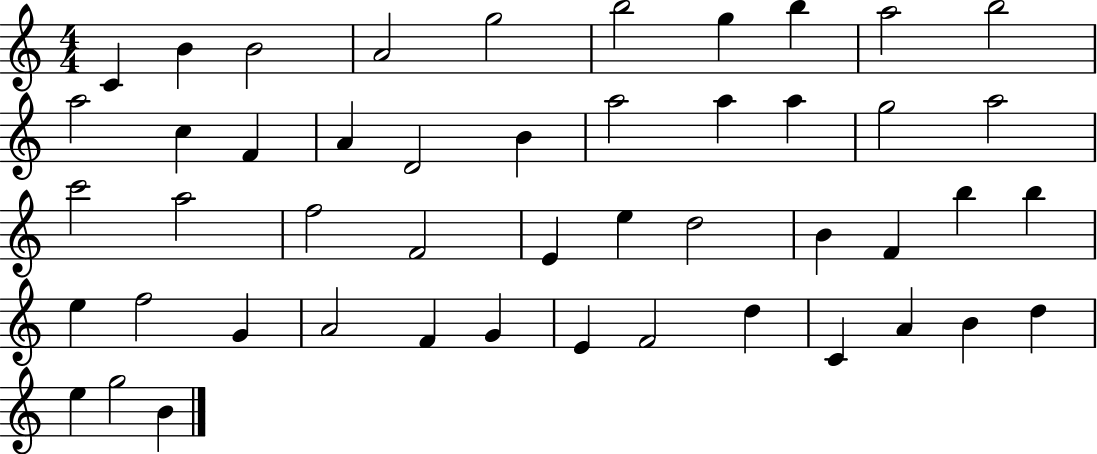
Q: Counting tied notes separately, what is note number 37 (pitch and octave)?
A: F4